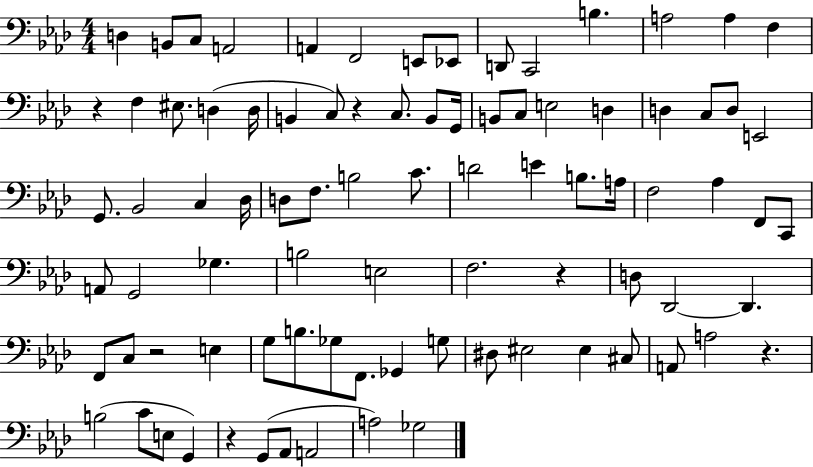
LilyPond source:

{
  \clef bass
  \numericTimeSignature
  \time 4/4
  \key aes \major
  d4 b,8 c8 a,2 | a,4 f,2 e,8 ees,8 | d,8 c,2 b4. | a2 a4 f4 | \break r4 f4 eis8. d4( d16 | b,4 c8) r4 c8. b,8 g,16 | b,8 c8 e2 d4 | d4 c8 d8 e,2 | \break g,8. bes,2 c4 des16 | d8 f8. b2 c'8. | d'2 e'4 b8. a16 | f2 aes4 f,8 c,8 | \break a,8 g,2 ges4. | b2 e2 | f2. r4 | d8 des,2~ des,4. | \break f,8 c8 r2 e4 | g8 b8. ges8 f,8. ges,4 g8 | dis8 eis2 eis4 cis8 | a,8 a2 r4. | \break b2( c'8 e8 g,4) | r4 g,8( aes,8 a,2 | a2) ges2 | \bar "|."
}